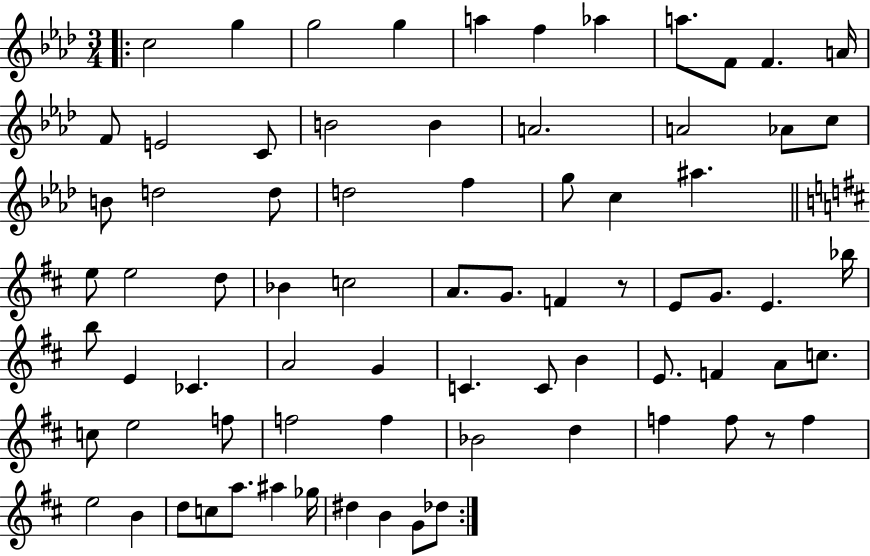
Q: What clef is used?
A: treble